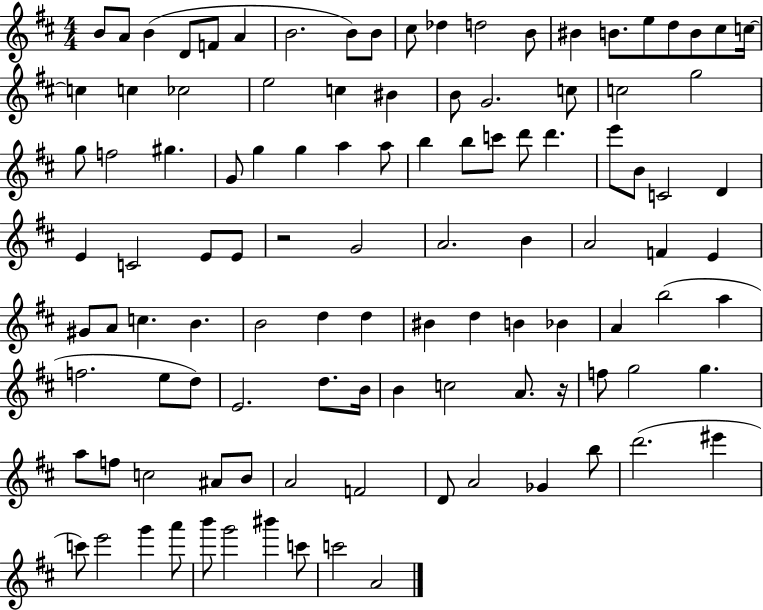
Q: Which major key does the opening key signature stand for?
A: D major